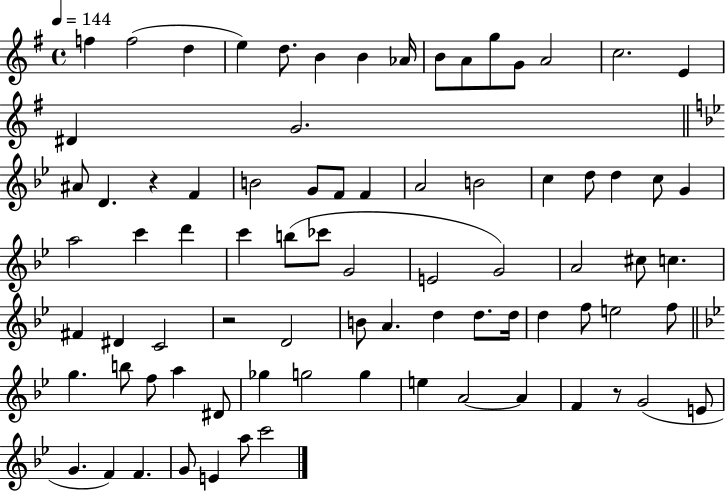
{
  \clef treble
  \time 4/4
  \defaultTimeSignature
  \key g \major
  \tempo 4 = 144
  f''4 f''2( d''4 | e''4) d''8. b'4 b'4 aes'16 | b'8 a'8 g''8 g'8 a'2 | c''2. e'4 | \break dis'4 g'2. | \bar "||" \break \key bes \major ais'8 d'4. r4 f'4 | b'2 g'8 f'8 f'4 | a'2 b'2 | c''4 d''8 d''4 c''8 g'4 | \break a''2 c'''4 d'''4 | c'''4 b''8( ces'''8 g'2 | e'2 g'2) | a'2 cis''8 c''4. | \break fis'4 dis'4 c'2 | r2 d'2 | b'8 a'4. d''4 d''8. d''16 | d''4 f''8 e''2 f''8 | \break \bar "||" \break \key bes \major g''4. b''8 f''8 a''4 dis'8 | ges''4 g''2 g''4 | e''4 a'2~ a'4 | f'4 r8 g'2( e'8 | \break g'4. f'4) f'4. | g'8 e'4 a''8 c'''2 | \bar "|."
}